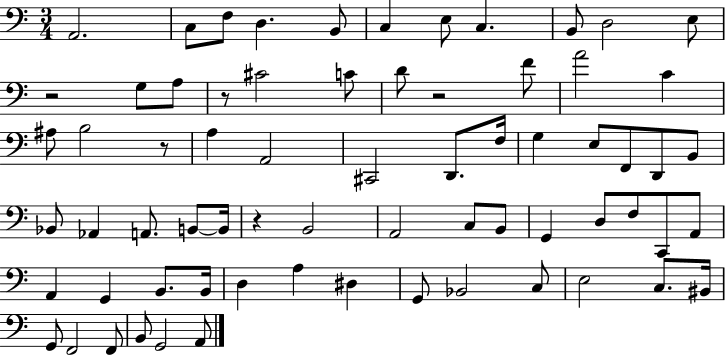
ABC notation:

X:1
T:
M:3/4
L:1/8
K:C clef=bass
A,,6 | C, F, D,3 B,, | C,2 E, C,3 | B,, D,4 E, |
z4 G, A, | z ^C4 =C | D z4 F | A4 C2 |
^A, B,4 z | A,2 A,,4 | ^C,,4 D,,3/2 F,/2 | G,2 E, F,, D,, B,, |
_B,, _A,,2 =A,,3/2 =B,,- =B,,/2 | z2 B,,4 | A,,4 C, B,, | G,,2 D, F, C,, A,, |
A,,2 G,,2 B,,3/2 B,,/2 | D,2 A,2 ^D,2 | G,, _B,,4 C, | E,4 C,3/2 ^B,,/2 |
G,, F,,4 F,, | B,, G,,4 A,, |]